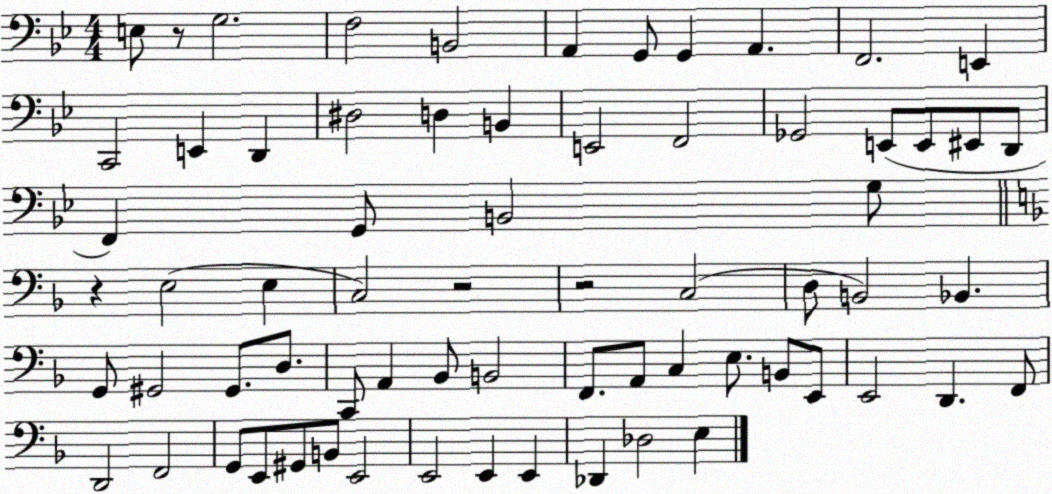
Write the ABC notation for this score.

X:1
T:
M:4/4
L:1/8
K:Bb clef=bass
=E, z G,6 | F,4 =B,,4 | A,,2 G,, G,,2 A,,3 | F,,6 =E,,2 |
C,,4 =E,,2 D,,2 | ^D,4 =D,2 =B,,2 | =E,,4 F,,4 | _G,,4 (=E,, =E,, ^E,, D,, |
F,,2) G,, =B,,4 G, ||
K:F clef=bass
z2 (E,4 E,2 | C,4) z4 | z4 (C,4 | D, =B,,4) _B,,3 |
G,, ^G,,4 ^G,,3/2 D,3/2 | C,, A,,2 B,, =B,,4 | F,,3/2 A,, C,2 E,3/2 =B,, E,, | E,,4 D,,3 F,, |
D,,4 F,,4 | G,, E,, ^G,, =B,, E,,4 | E,,4 E,,2 E,,2 | _D,,2 _D,4 E,2 |]